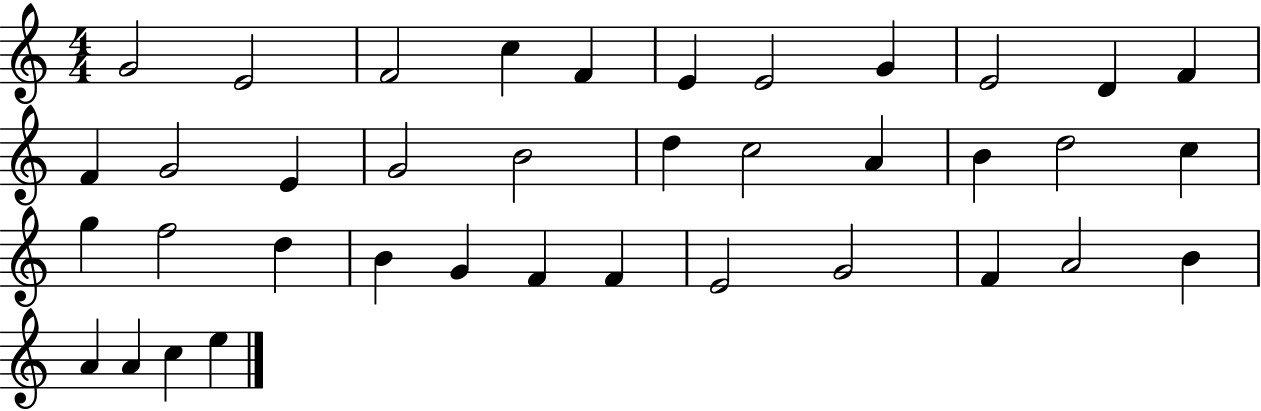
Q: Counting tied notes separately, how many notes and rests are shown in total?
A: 38